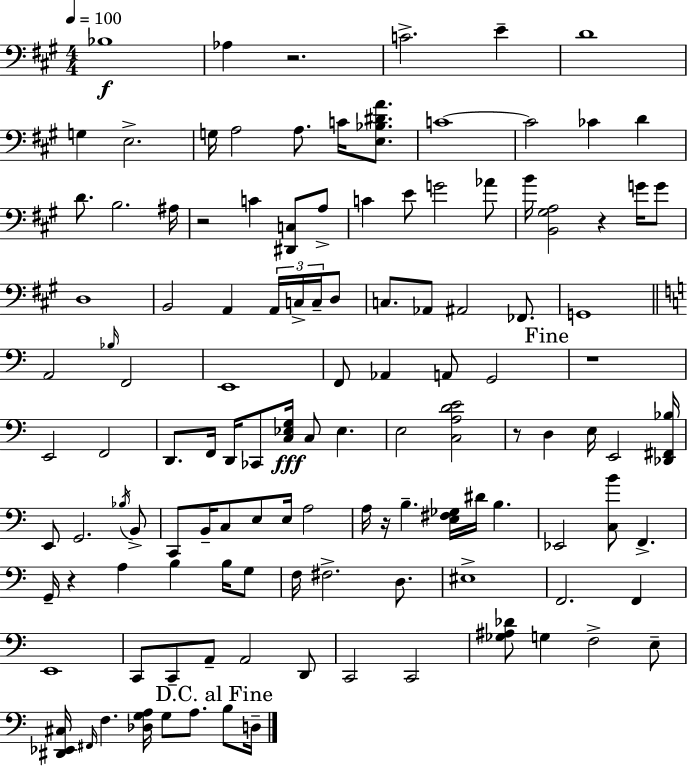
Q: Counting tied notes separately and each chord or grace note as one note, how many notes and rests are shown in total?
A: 121